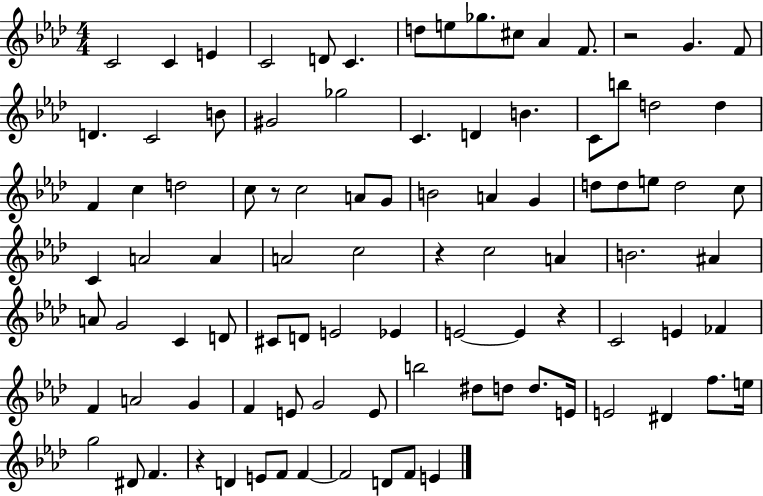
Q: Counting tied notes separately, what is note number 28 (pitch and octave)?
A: C5